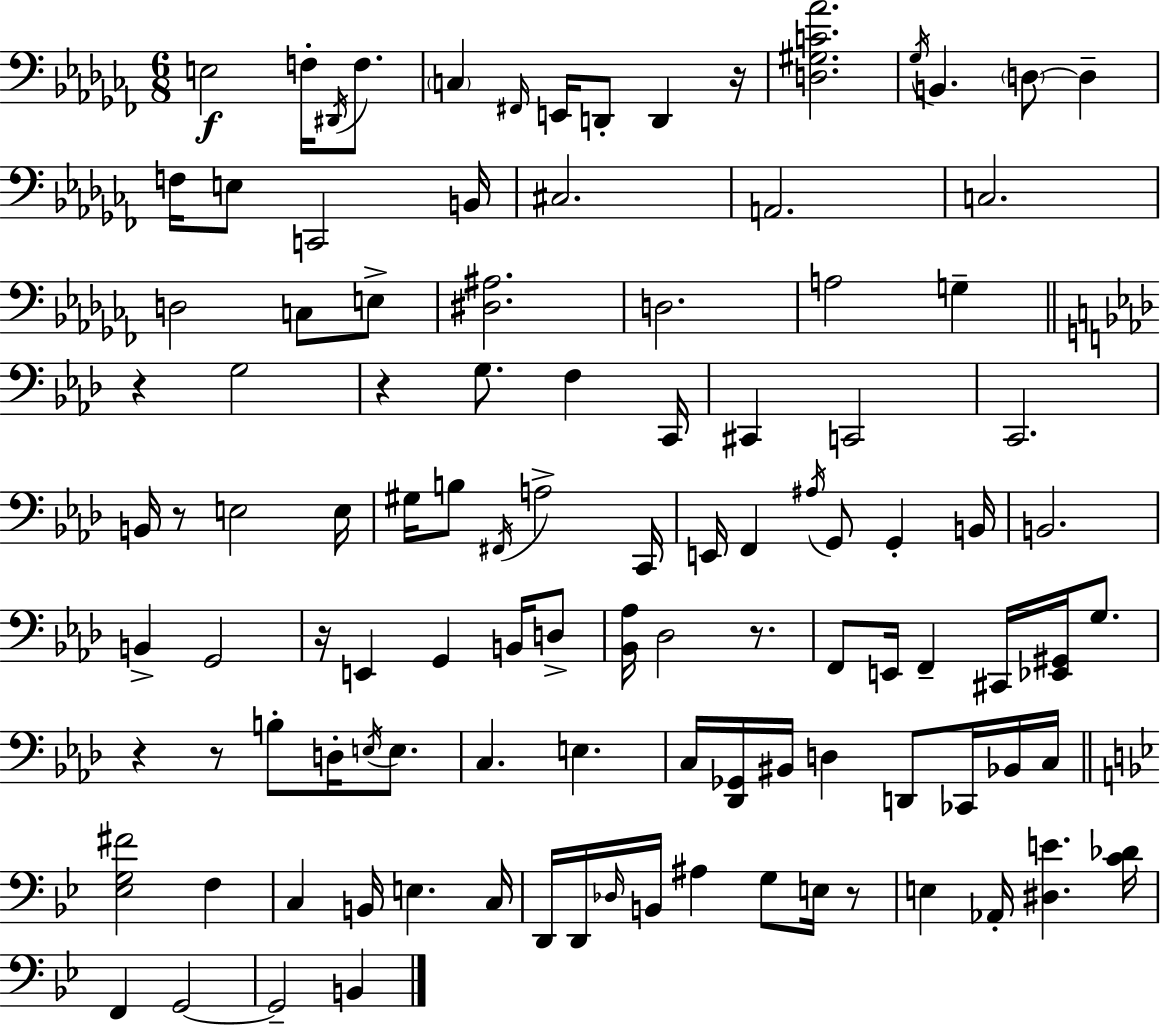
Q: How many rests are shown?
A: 9